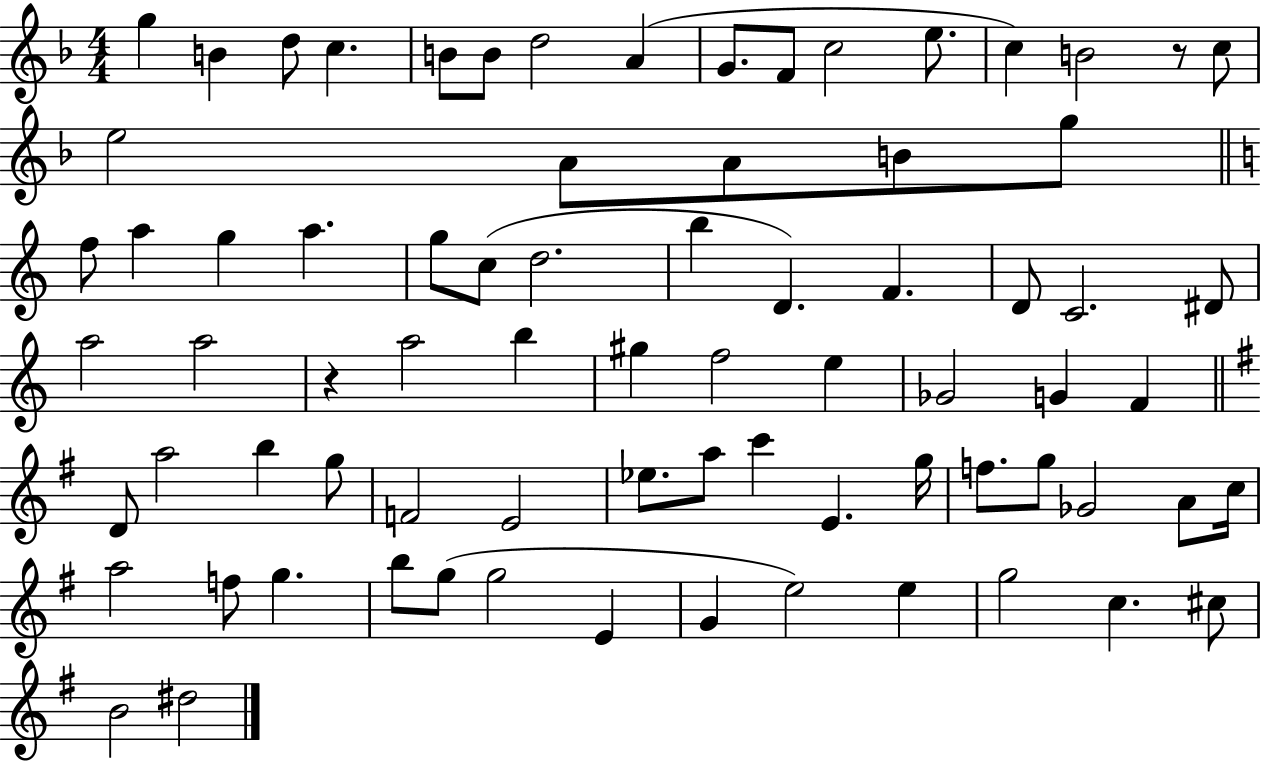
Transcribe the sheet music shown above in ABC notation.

X:1
T:
M:4/4
L:1/8
K:F
g2 =B2 d c3 | =B =B d4 (A2 | G3/2 F c4 e3/2 | c2) =B4 z c |
e4 A A =B g ||
K:C
f a2 g2 a3 | g (c d6 | b2 D3) F3 | D C6 ^D |
a4 a4 | z2 a4 b2 | ^g2 f4 e2 | _G4 =G2 F2 ||
K:G
D a4 b2 g | =F4 E4 | _e3/2 a c'2 =E3 g/2 | =f3/2 g _G4 A c/2 |
a4 =f g3 | b (g g4 E2 | G2 e4) e2 | g4 c3 ^c |
B4 ^d4 |]